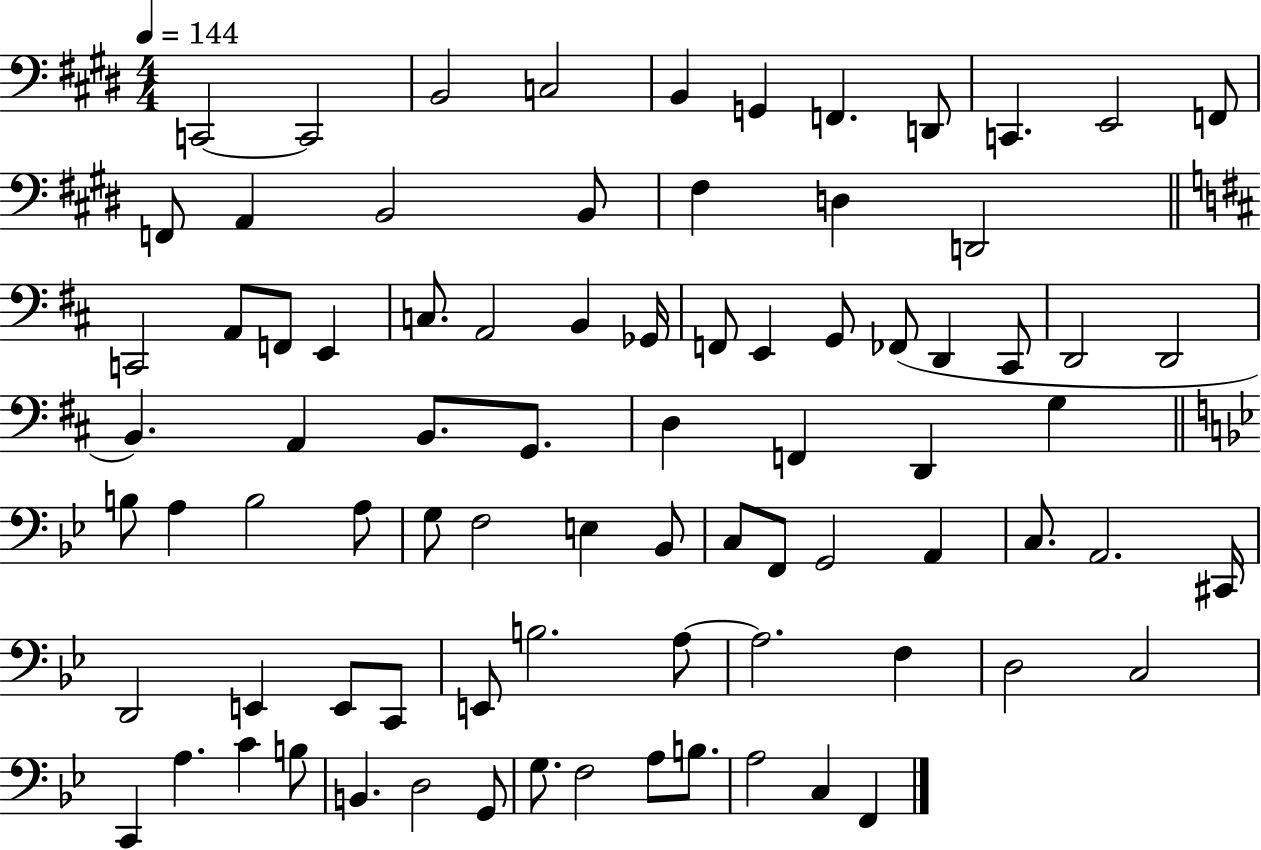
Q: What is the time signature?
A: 4/4